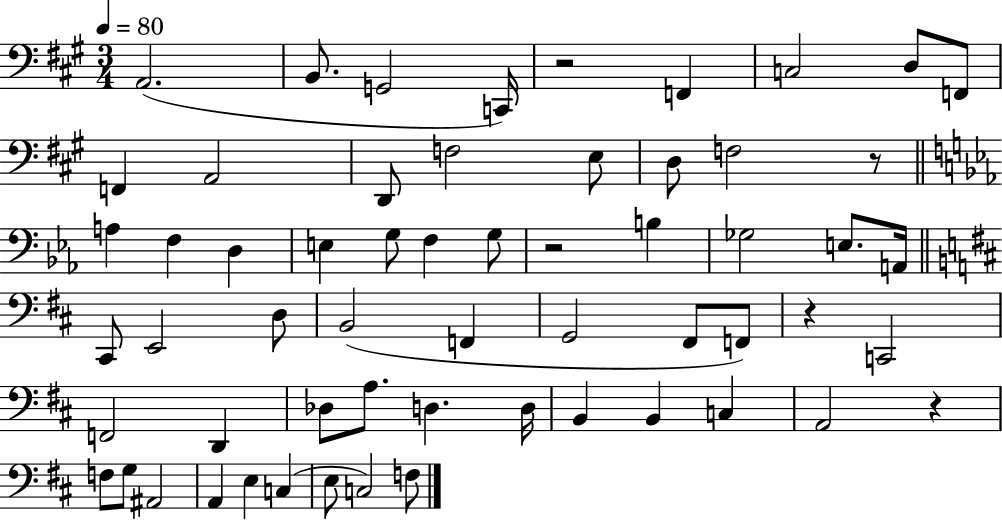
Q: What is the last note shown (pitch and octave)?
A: F3